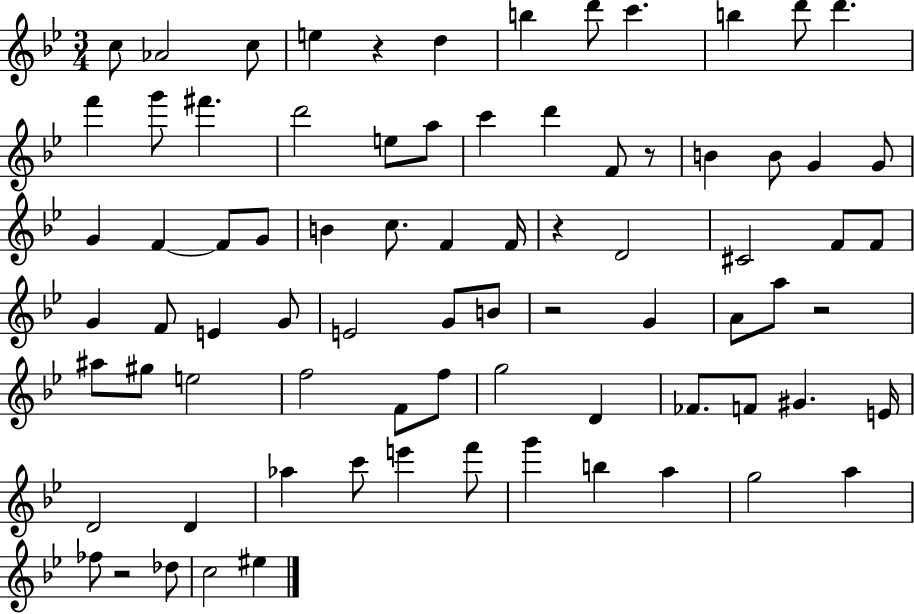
C5/e Ab4/h C5/e E5/q R/q D5/q B5/q D6/e C6/q. B5/q D6/e D6/q. F6/q G6/e F#6/q. D6/h E5/e A5/e C6/q D6/q F4/e R/e B4/q B4/e G4/q G4/e G4/q F4/q F4/e G4/e B4/q C5/e. F4/q F4/s R/q D4/h C#4/h F4/e F4/e G4/q F4/e E4/q G4/e E4/h G4/e B4/e R/h G4/q A4/e A5/e R/h A#5/e G#5/e E5/h F5/h F4/e F5/e G5/h D4/q Fb4/e. F4/e G#4/q. E4/s D4/h D4/q Ab5/q C6/e E6/q F6/e G6/q B5/q A5/q G5/h A5/q Fb5/e R/h Db5/e C5/h E#5/q